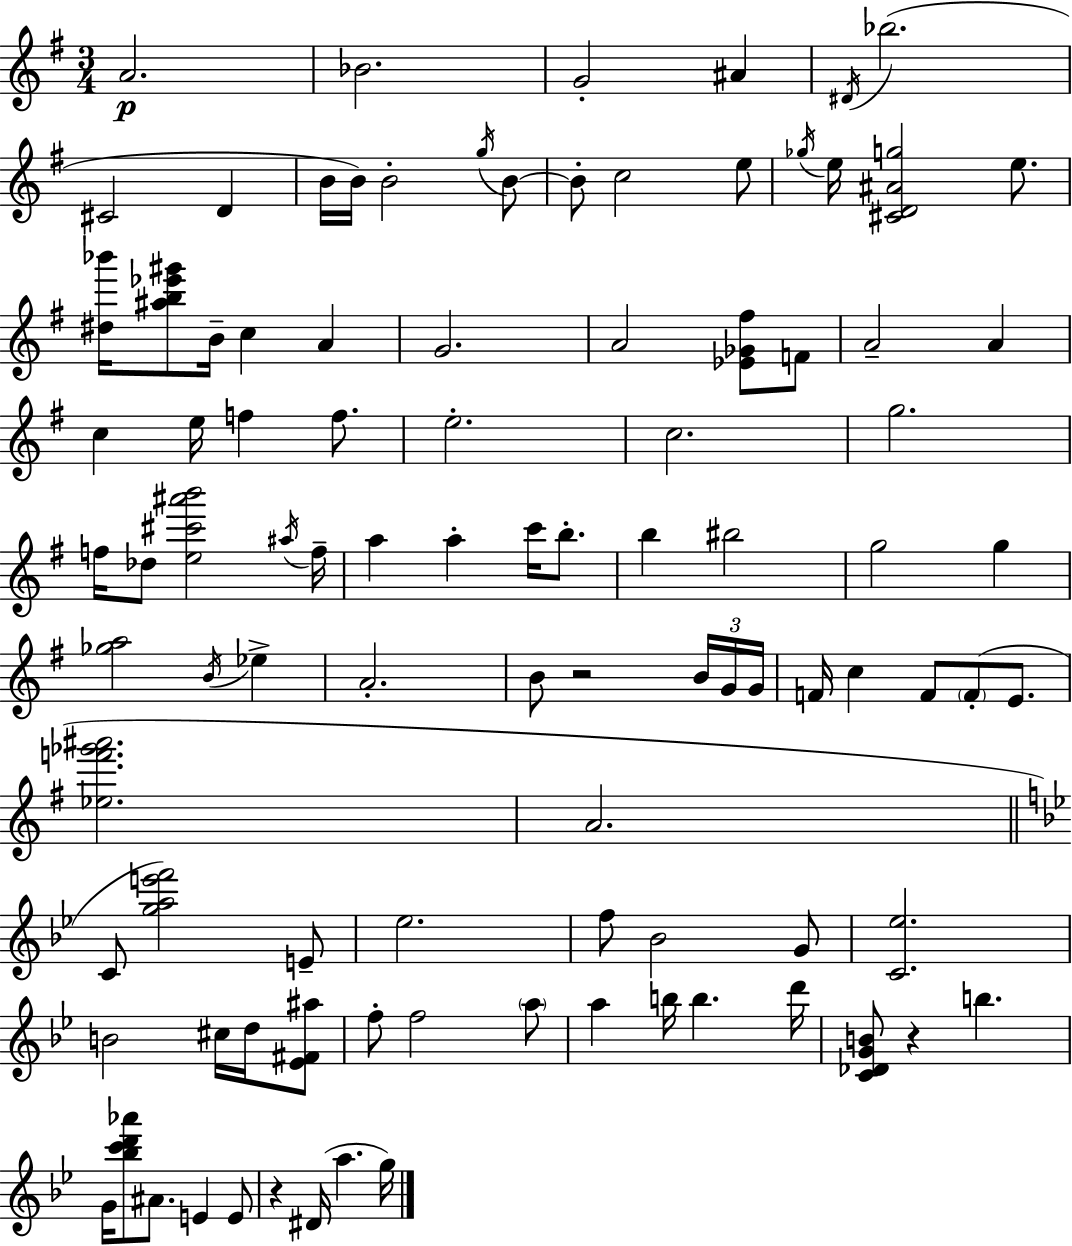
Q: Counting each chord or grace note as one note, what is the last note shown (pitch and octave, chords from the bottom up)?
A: G5